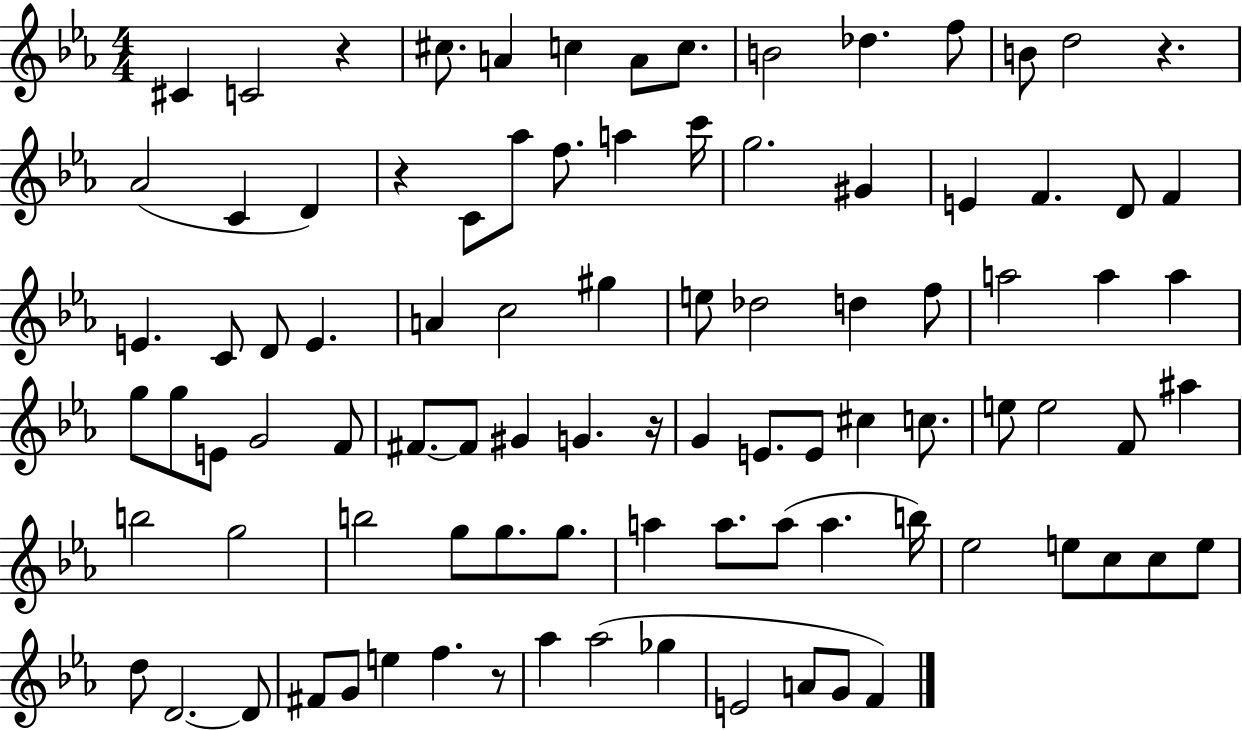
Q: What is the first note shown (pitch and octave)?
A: C#4